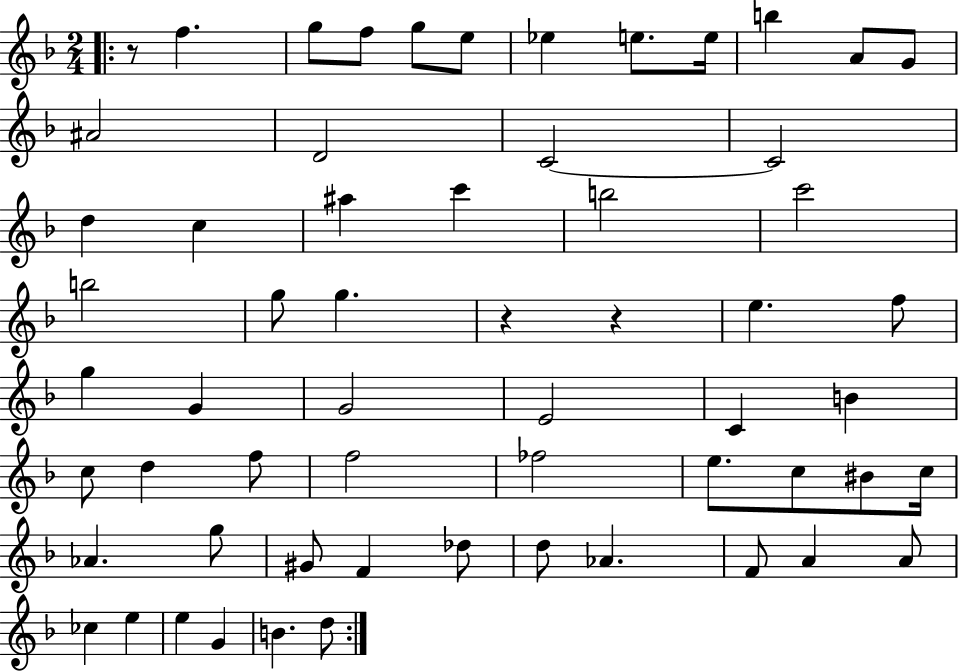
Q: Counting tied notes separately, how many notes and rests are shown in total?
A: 60